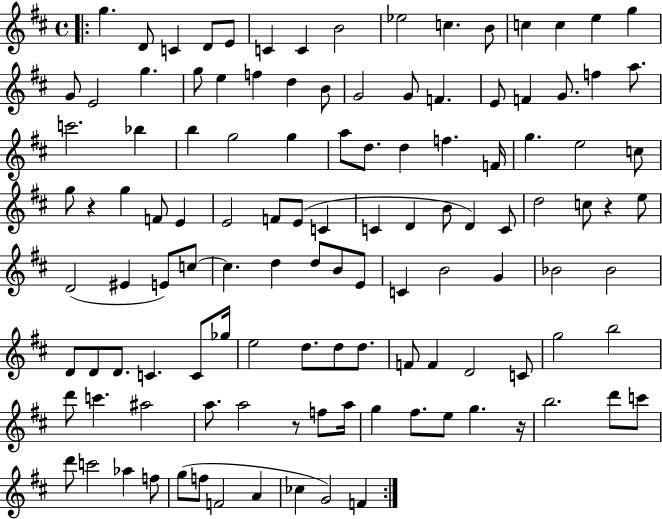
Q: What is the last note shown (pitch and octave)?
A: F4